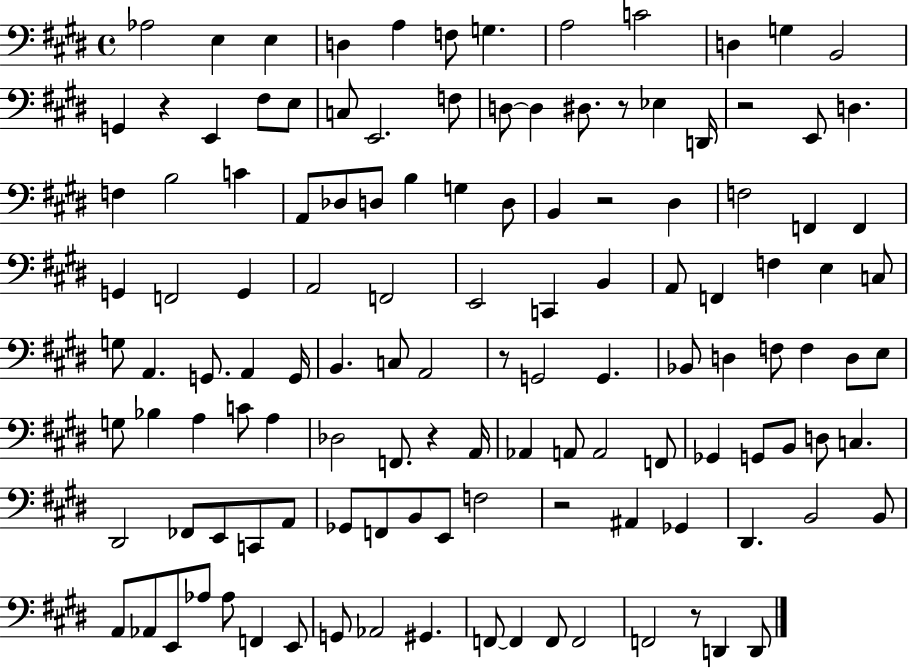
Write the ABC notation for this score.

X:1
T:
M:C
L:1/8
K:E clef=bass
_A,4 E,2 E,2 | =D,2 A,2 =F, =G,3 | A,4 =C4 | =D,2 =G,2 B,,4 |
=G,,2 z2 E,,2 F, E, | =C, E,,6 =F, | =D,- =D,2 ^D,3/2 z _E,2 =D,,/2 | z4 E,, =D,3 |
=F,2 B,4 =C2 | A,, _D, =D, B,2 =G,2 =D, | B,,2 z4 D,2 | =F,4 =F,,2 =F,,2 |
=G,,2 =F,,4 =G,,2 | A,,4 =F,,4 | E,,4 =C,,2 B,,2 | A,, =F,,2 =F,2 E,2 =C, |
=G, A,,3 =G,,3/2 A,,2 =G,,/2 | B,,3 =C, A,,4 | z =G,,4 =G,,3 | _B,, =D,2 =F, =F,2 =D, E, |
=G, _B,2 A,2 =C A,2 | _D,4 =F,,3/2 z2 A,,/2 | _A,,2 =A,, =A,,4 =F,, | _G,,2 =G,, B,, =D, =C,3 |
D,,4 _F,, E,, =C,, A,, | _G,, =F,, B,, E,, =F,4 | z4 ^A,,2 _G,,2 | D,,3 B,,4 B,, |
A,, _A,, E,, _A, _A, =F,,2 E,, | =G,, _A,,4 ^G,,3 | =F,,- =F,,2 =F,, =F,,4 | =F,,4 z =D,,2 =D,, |]